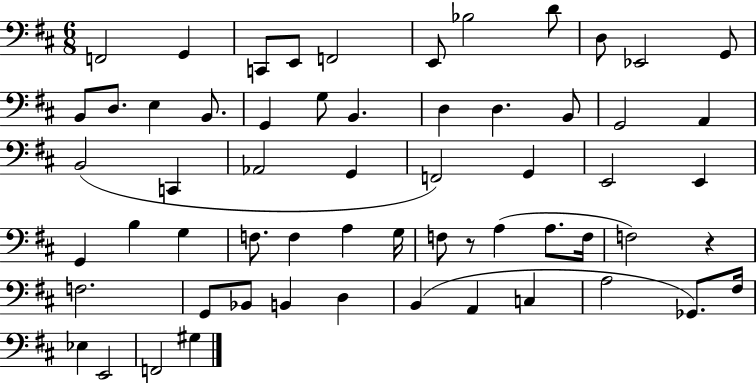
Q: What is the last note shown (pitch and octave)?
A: G#3